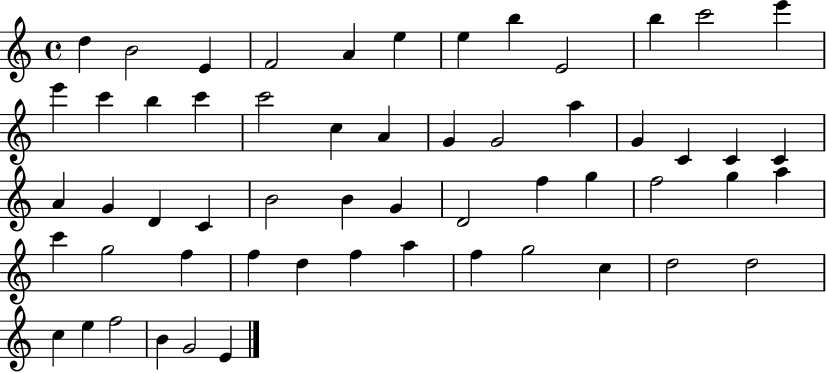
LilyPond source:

{
  \clef treble
  \time 4/4
  \defaultTimeSignature
  \key c \major
  d''4 b'2 e'4 | f'2 a'4 e''4 | e''4 b''4 e'2 | b''4 c'''2 e'''4 | \break e'''4 c'''4 b''4 c'''4 | c'''2 c''4 a'4 | g'4 g'2 a''4 | g'4 c'4 c'4 c'4 | \break a'4 g'4 d'4 c'4 | b'2 b'4 g'4 | d'2 f''4 g''4 | f''2 g''4 a''4 | \break c'''4 g''2 f''4 | f''4 d''4 f''4 a''4 | f''4 g''2 c''4 | d''2 d''2 | \break c''4 e''4 f''2 | b'4 g'2 e'4 | \bar "|."
}